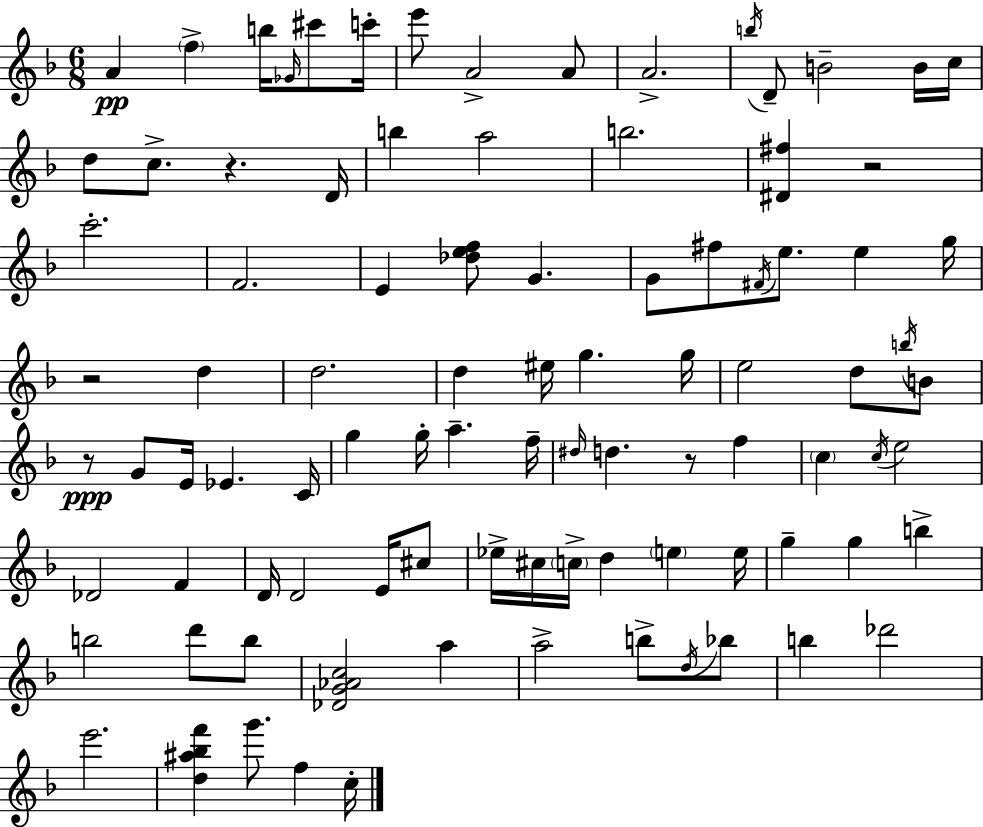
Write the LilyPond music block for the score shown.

{
  \clef treble
  \numericTimeSignature
  \time 6/8
  \key f \major
  a'4\pp \parenthesize f''4-> b''16 \grace { ges'16 } cis'''8 c'''16-. | e'''8 a'2-> a'8 | a'2.-> | \acciaccatura { b''16 } d'8-- b'2-- b'16 c''16 | \break d''8 c''8.-> r4. d'16 | b''4 a''2 | b''2. | <dis' fis''>4 r2 | \break c'''2.-. | f'2. | e'4 <des'' e'' f''>8 g'4. | g'8 fis''8 \acciaccatura { fis'16 } e''8. e''4 g''16 | \break r2 d''4 | d''2. | d''4 eis''16 g''4. g''16 | e''2 d''8 \acciaccatura { b''16 } b'8 | \break r8\ppp g'8 e'16 ees'4. c'16 | g''4 g''16-. a''4.-- f''16-- | \grace { dis''16 } d''4. r8 f''4 | \parenthesize c''4 \acciaccatura { c''16 } e''2 | \break des'2 f'4 | d'16 d'2 e'16 cis''8 | ees''16-> cis''16 \parenthesize c''16-> d''4 \parenthesize e''4 e''16 | g''4-- g''4 b''4-> | \break b''2 d'''8 b''8 | <des' g' aes' c''>2 a''4 | a''2-> b''8-> \acciaccatura { d''16 } bes''8 | b''4 des'''2 | \break e'''2. | <d'' ais'' bes'' f'''>4 g'''8. f''4 c''16-. | \bar "|."
}